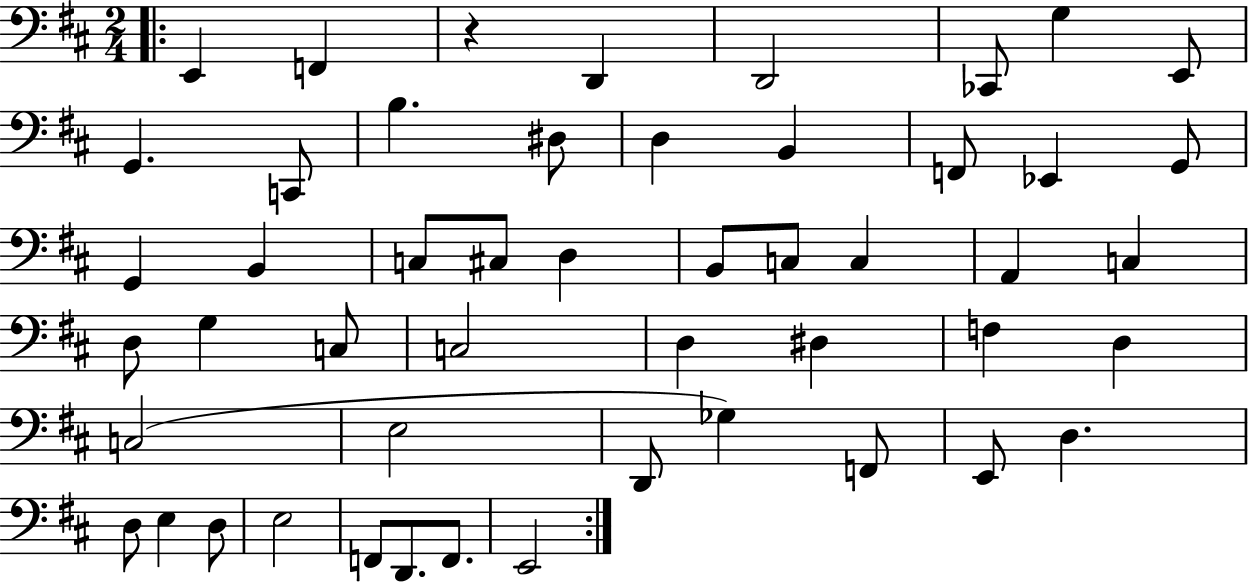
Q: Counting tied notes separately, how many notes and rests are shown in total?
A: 50